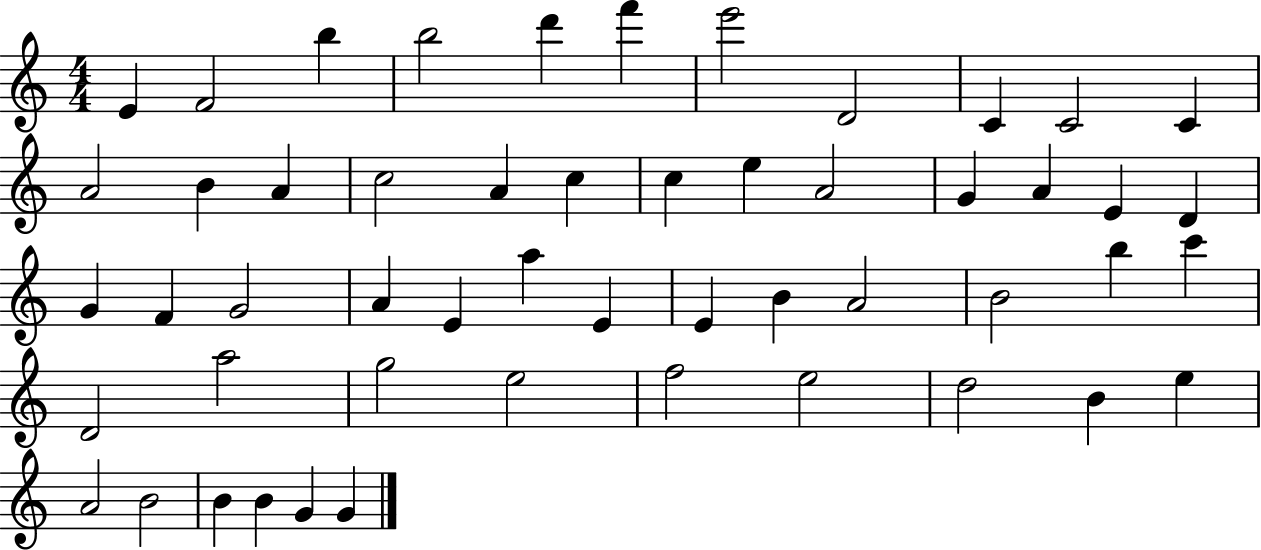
{
  \clef treble
  \numericTimeSignature
  \time 4/4
  \key c \major
  e'4 f'2 b''4 | b''2 d'''4 f'''4 | e'''2 d'2 | c'4 c'2 c'4 | \break a'2 b'4 a'4 | c''2 a'4 c''4 | c''4 e''4 a'2 | g'4 a'4 e'4 d'4 | \break g'4 f'4 g'2 | a'4 e'4 a''4 e'4 | e'4 b'4 a'2 | b'2 b''4 c'''4 | \break d'2 a''2 | g''2 e''2 | f''2 e''2 | d''2 b'4 e''4 | \break a'2 b'2 | b'4 b'4 g'4 g'4 | \bar "|."
}